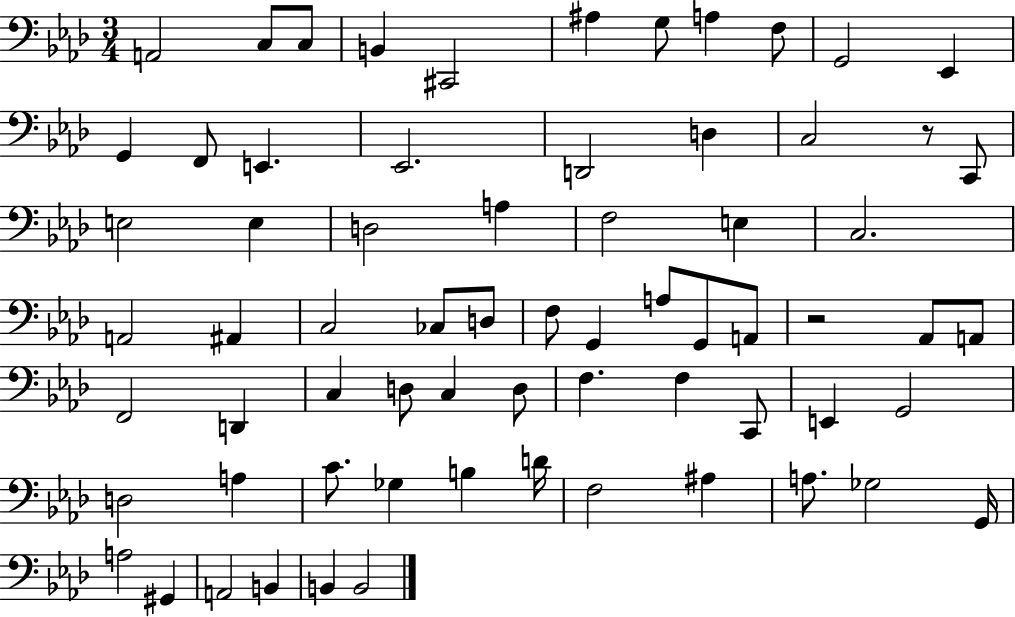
{
  \clef bass
  \numericTimeSignature
  \time 3/4
  \key aes \major
  a,2 c8 c8 | b,4 cis,2 | ais4 g8 a4 f8 | g,2 ees,4 | \break g,4 f,8 e,4. | ees,2. | d,2 d4 | c2 r8 c,8 | \break e2 e4 | d2 a4 | f2 e4 | c2. | \break a,2 ais,4 | c2 ces8 d8 | f8 g,4 a8 g,8 a,8 | r2 aes,8 a,8 | \break f,2 d,4 | c4 d8 c4 d8 | f4. f4 c,8 | e,4 g,2 | \break d2 a4 | c'8. ges4 b4 d'16 | f2 ais4 | a8. ges2 g,16 | \break a2 gis,4 | a,2 b,4 | b,4 b,2 | \bar "|."
}